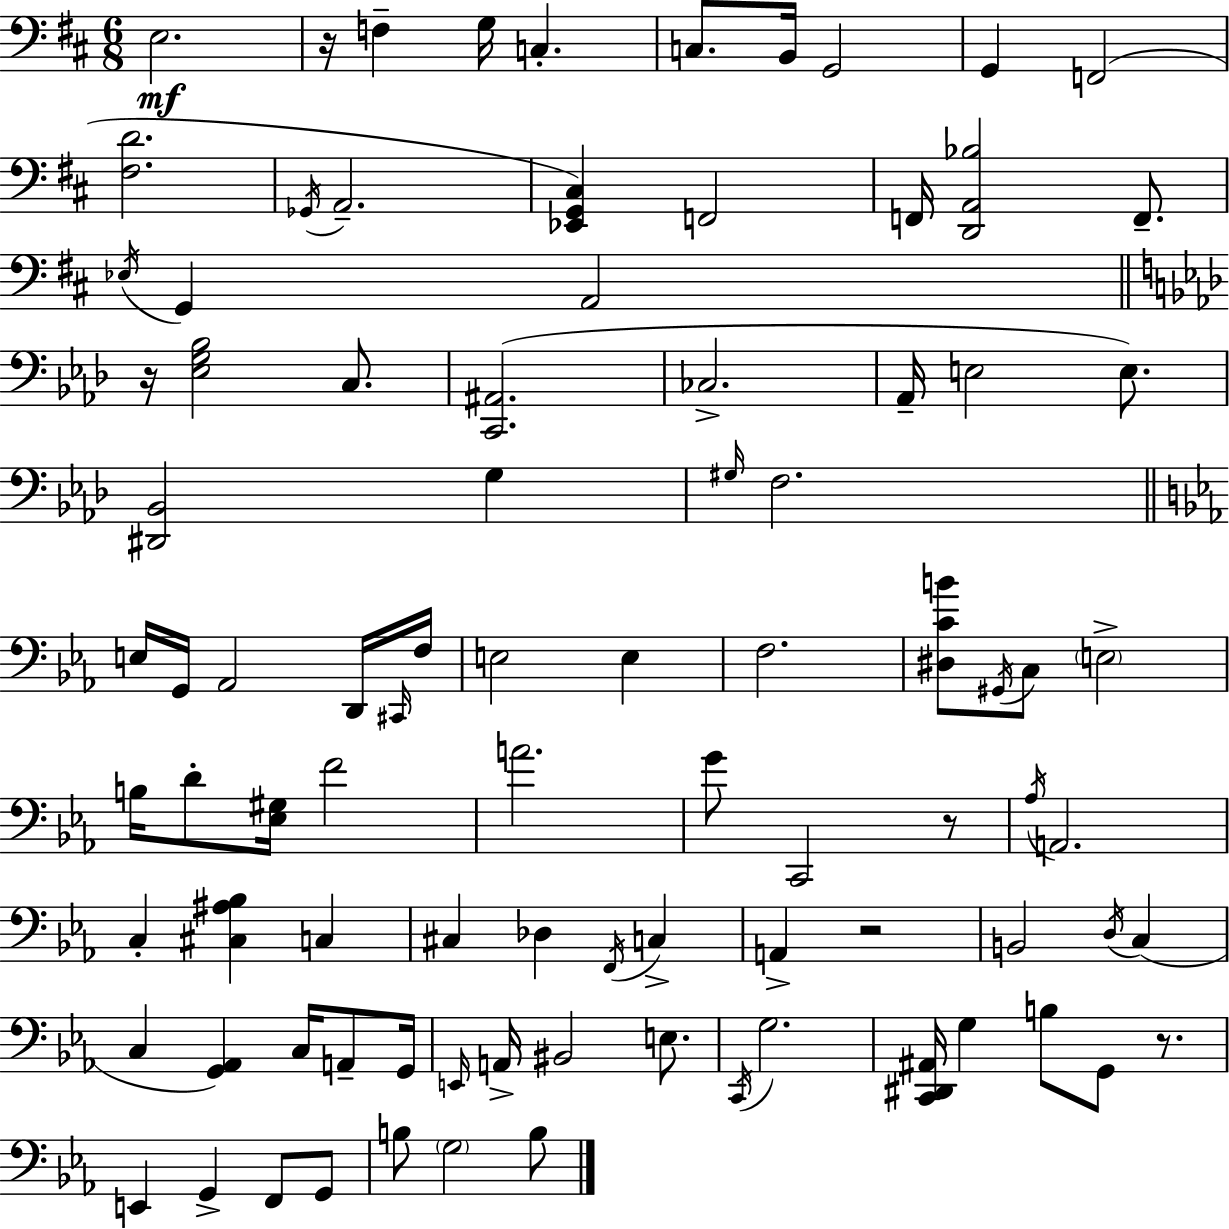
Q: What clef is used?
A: bass